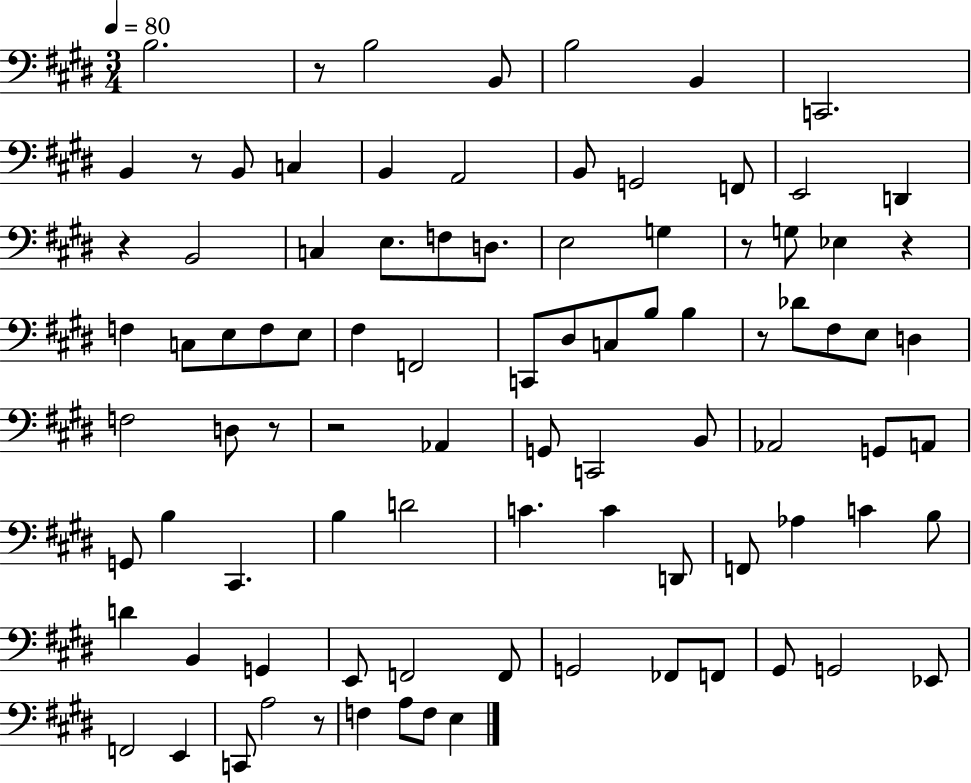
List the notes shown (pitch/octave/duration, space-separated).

B3/h. R/e B3/h B2/e B3/h B2/q C2/h. B2/q R/e B2/e C3/q B2/q A2/h B2/e G2/h F2/e E2/h D2/q R/q B2/h C3/q E3/e. F3/e D3/e. E3/h G3/q R/e G3/e Eb3/q R/q F3/q C3/e E3/e F3/e E3/e F#3/q F2/h C2/e D#3/e C3/e B3/e B3/q R/e Db4/e F#3/e E3/e D3/q F3/h D3/e R/e R/h Ab2/q G2/e C2/h B2/e Ab2/h G2/e A2/e G2/e B3/q C#2/q. B3/q D4/h C4/q. C4/q D2/e F2/e Ab3/q C4/q B3/e D4/q B2/q G2/q E2/e F2/h F2/e G2/h Fb2/e F2/e G#2/e G2/h Eb2/e F2/h E2/q C2/e A3/h R/e F3/q A3/e F3/e E3/q